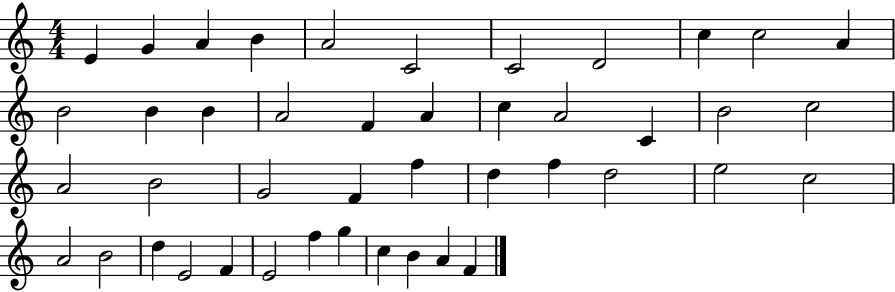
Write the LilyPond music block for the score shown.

{
  \clef treble
  \numericTimeSignature
  \time 4/4
  \key c \major
  e'4 g'4 a'4 b'4 | a'2 c'2 | c'2 d'2 | c''4 c''2 a'4 | \break b'2 b'4 b'4 | a'2 f'4 a'4 | c''4 a'2 c'4 | b'2 c''2 | \break a'2 b'2 | g'2 f'4 f''4 | d''4 f''4 d''2 | e''2 c''2 | \break a'2 b'2 | d''4 e'2 f'4 | e'2 f''4 g''4 | c''4 b'4 a'4 f'4 | \break \bar "|."
}